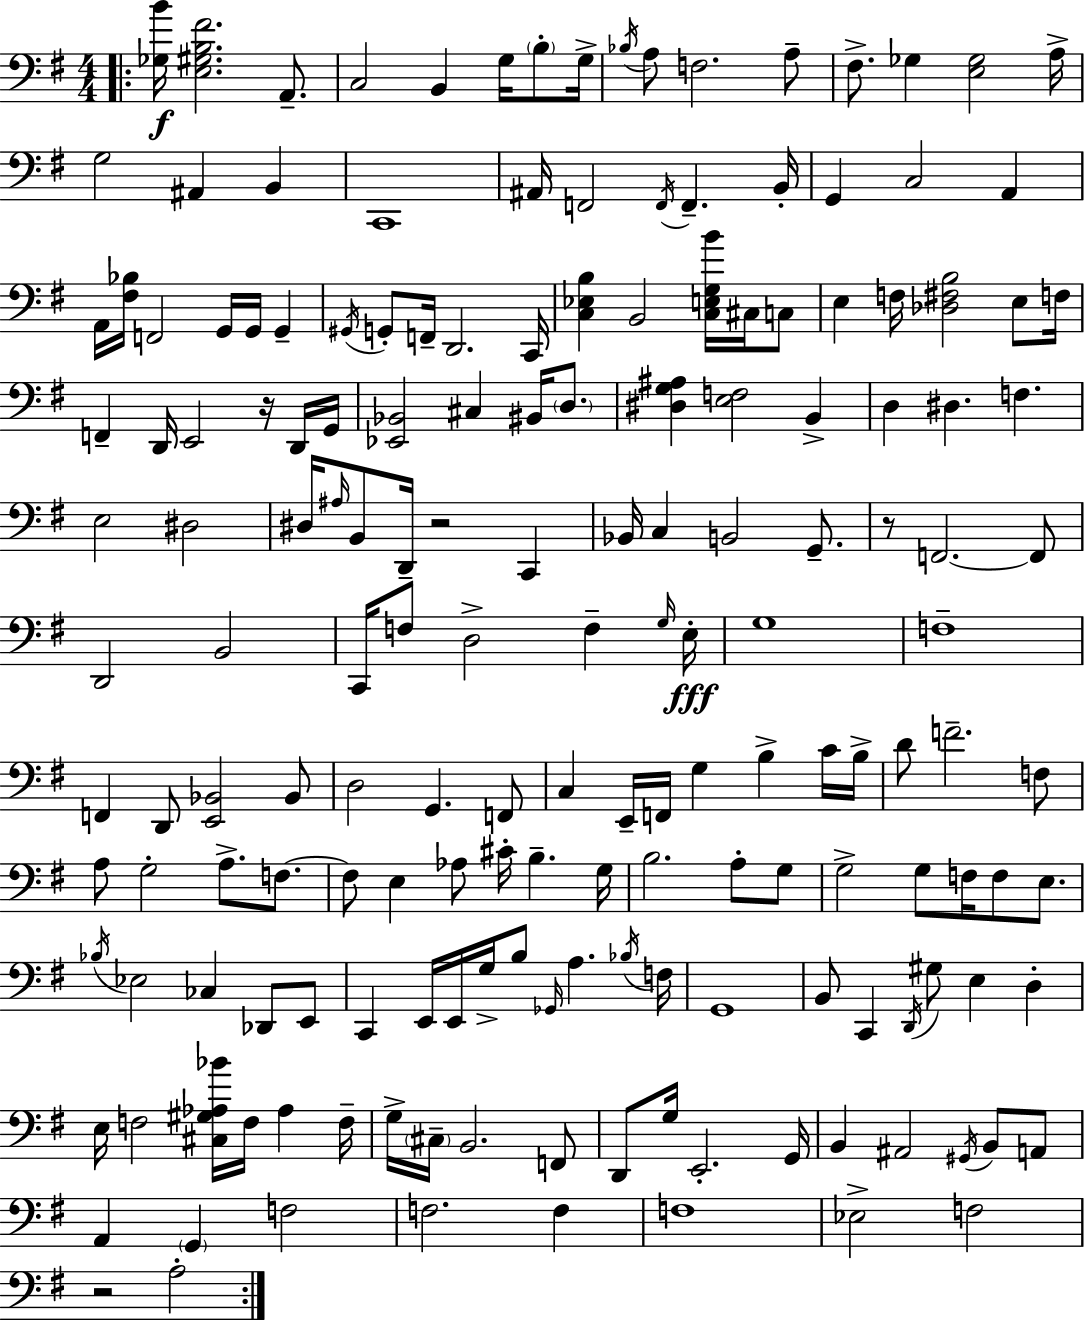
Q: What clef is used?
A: bass